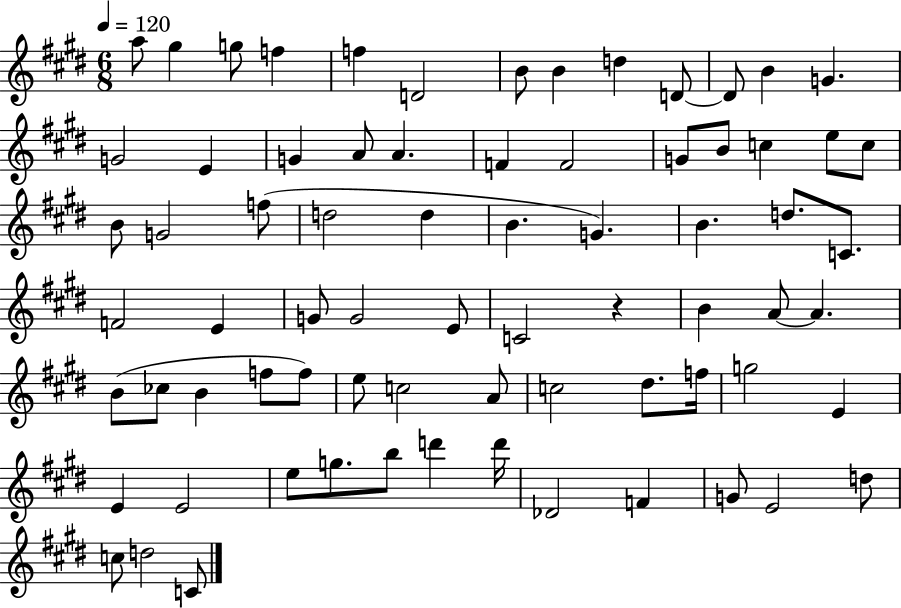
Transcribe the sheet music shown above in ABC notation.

X:1
T:
M:6/8
L:1/8
Q:1/4=120
K:E
a g2 =g =f2 | =f2 =D4 | B B2 =d2 =D- | =D B2 =G3 |
=G4 E2 | =G2 A A3 | =F2 =F4 | =G B =c2 e =c |
B =G4 (=f | =d4 =d2 | B3 =G3) | B3 =d3/2 =C3/2 |
=F4 E2 | =G =G4 E | =C4 z2 | B2 A- A3 |
(B _c B2 =f =f) | e =c4 A | =c4 d3/2 =f/2 | =g4 E2 |
E2 E4 | e =g3/2 b =d'2 =d'/2 | _D4 =F2 | =G E4 =d |
=c =d4 =C |]